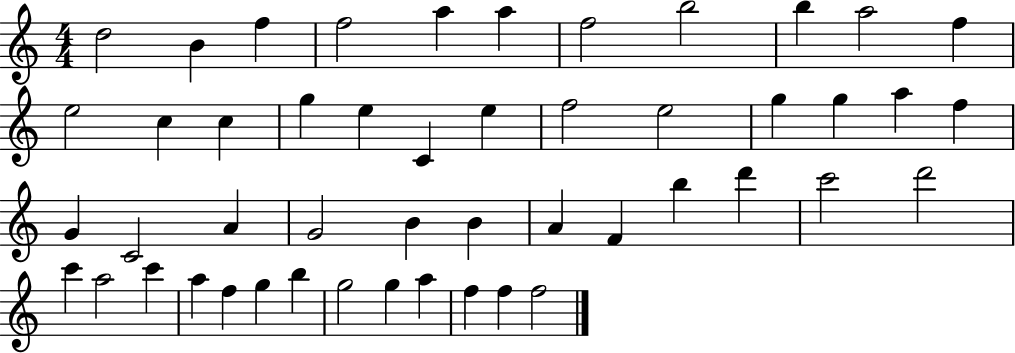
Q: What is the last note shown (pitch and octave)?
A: F5